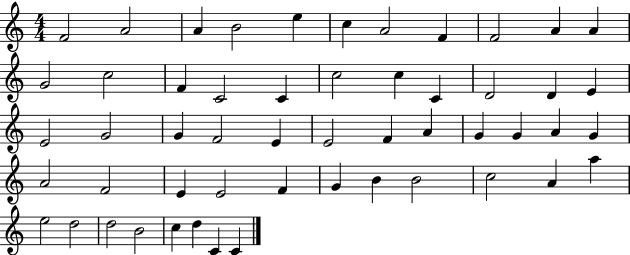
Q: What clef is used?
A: treble